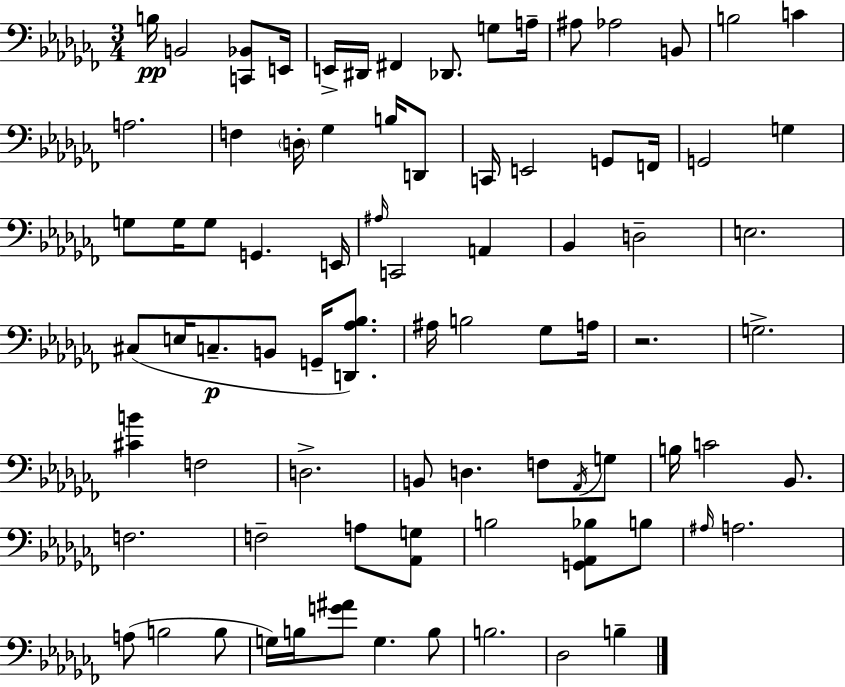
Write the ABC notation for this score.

X:1
T:
M:3/4
L:1/8
K:Abm clef=bass
!pp!=B,/2 =B,,4 [=C,,_B,,] =E,,/2 | !accent!=E,,/2 ^D,,/2 ^F,,2 _D,,3/2 =G, !tenuto!=A,/2 | ^A, _A,4 =B,, | =B,4 =C2 |
=A,6 | =F,2 .=D,/2 G,2 =B,/2 =D,, | =C,,/2 =E,,4 =G,, =F,,/2 | =G,,4 =G,2 |
=G, =G,/2 =G, =G,,3 =E,,/2 | {^A,/2} =C,,4 =A,,2 | B,,2 !tenuto!=D,4 | =E,6 |
(^C, =E,/2 !p!!tenuto!=C,3/2 =B,, !tenuto!=G,,/2 [=D,,A,_B,]3/2) | ^A,/2 =B,4 G, =A,/2 | z6 | !accent!=G,6 |
[^C=B]2 =F,4 | !accent!=D,6 | =B,, =D,3 =F, {/A,,/2} =G, | =B,/2 =C4 _B,,3/2 |
=F,6 | !tenuto!=F,4 =A, [_A,,=G,] | =B,4 [=G,,A,,_B,] =B, | {^A,/2} =A,6 |
(=A, =B,4 =B, | =G,/2) =B,/2 [=G^A] =G,3 =B, | =B,6 | D,4 !tenuto!=B,2 |]